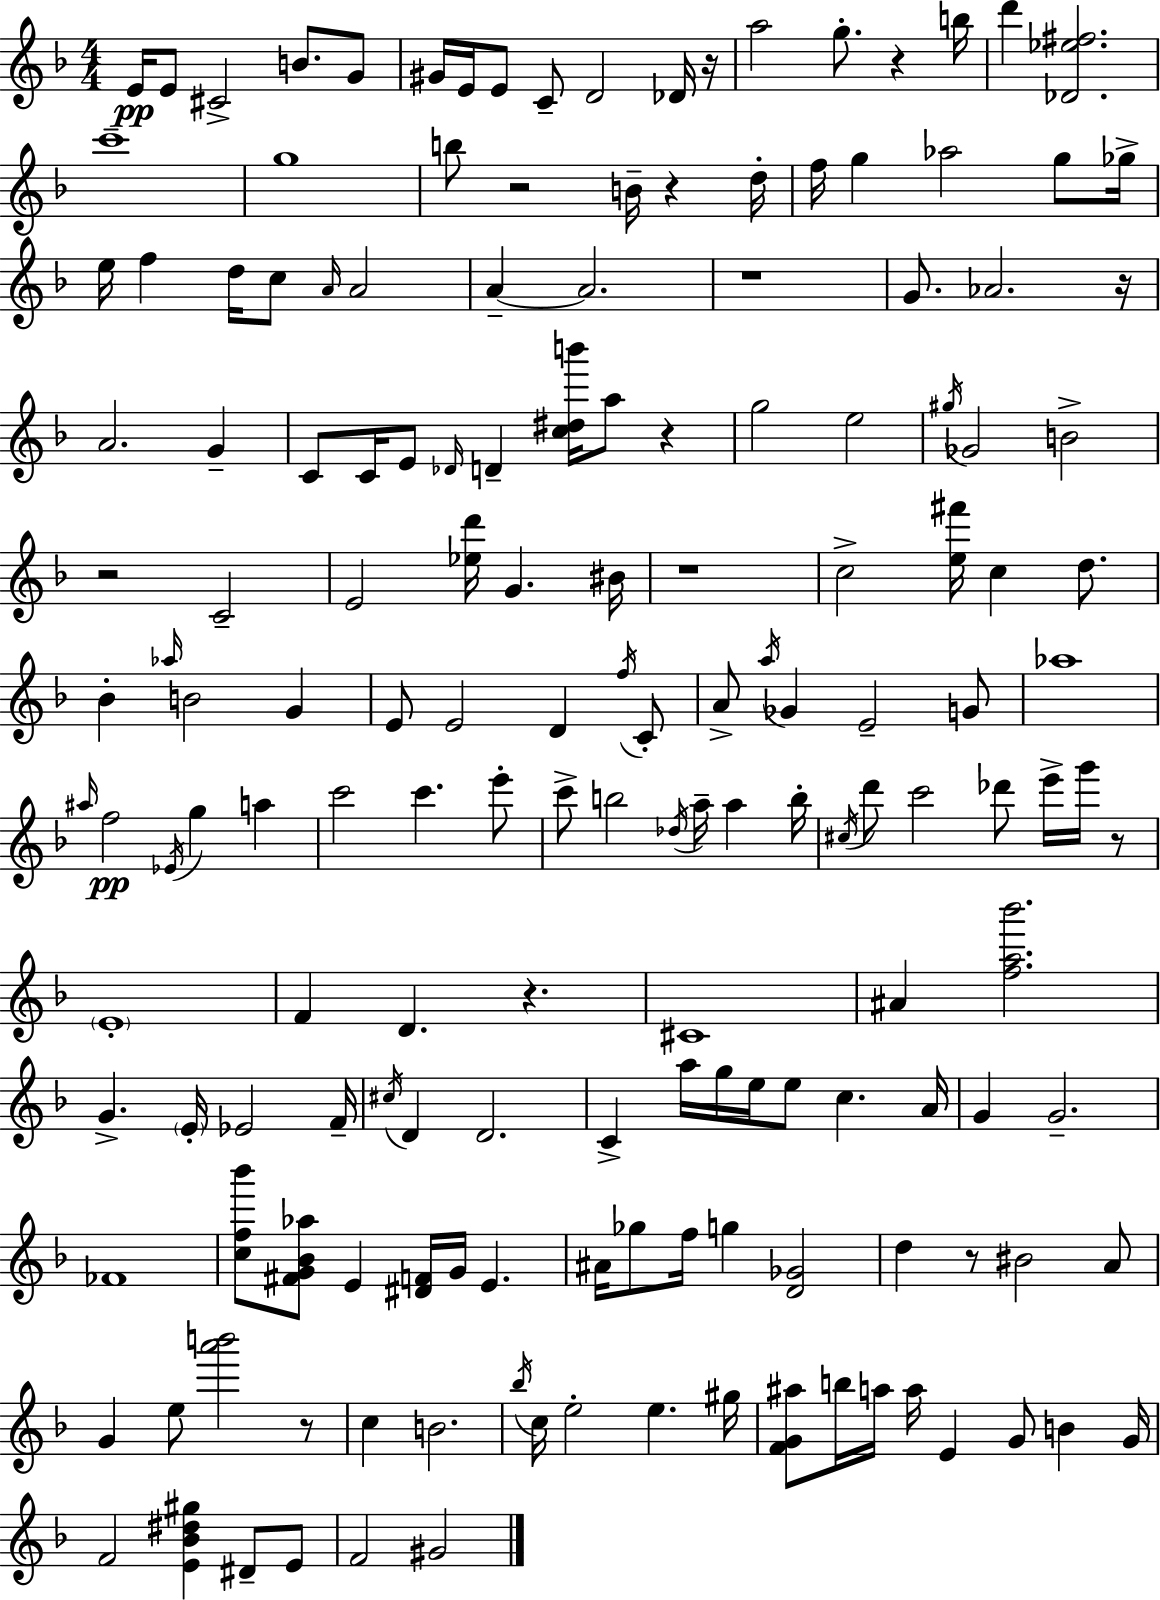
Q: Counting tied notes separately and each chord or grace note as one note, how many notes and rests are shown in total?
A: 168